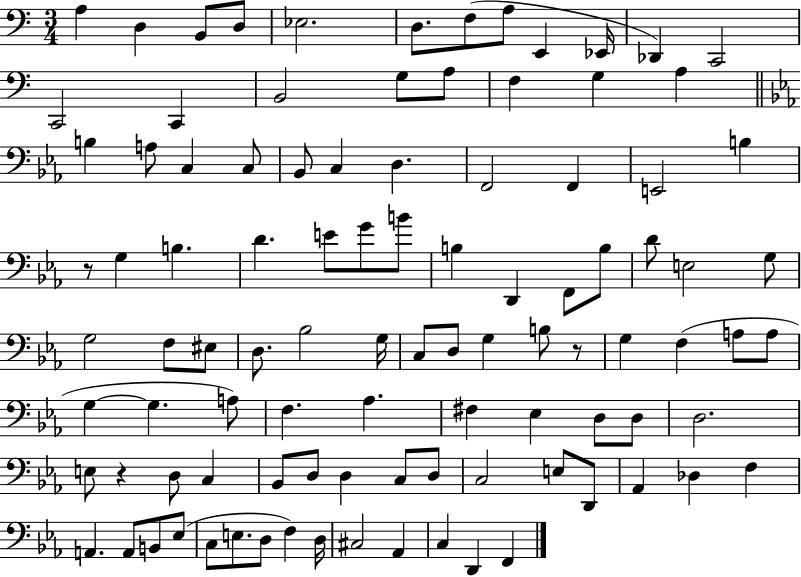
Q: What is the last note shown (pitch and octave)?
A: F2